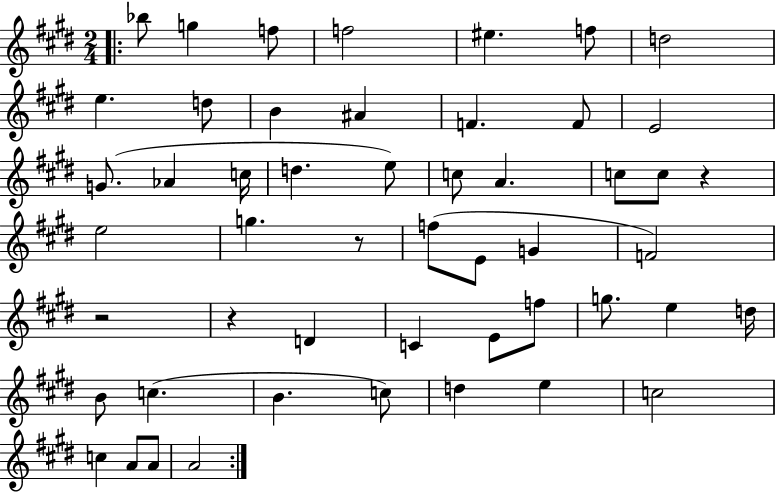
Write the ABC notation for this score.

X:1
T:
M:2/4
L:1/8
K:E
|: _b =g2 =f | =f4 | ^e3 =f | =d4 |
e3 =d | B2 ^A2 | =F3 =F | E4 |
(=G3/2 _A2 =c/2 | =d3 e) | =c A3 | =c =c z2 |
e4 | =g3 z | (=f E =G2 | =F4) |
z4 | z2 =D2 | =C2 E =f | =g3/2 e2 =d/2 |
B (=c3 | B3 =c) | =d2 e2 | =c4 |
=c2 A A | A4 :|